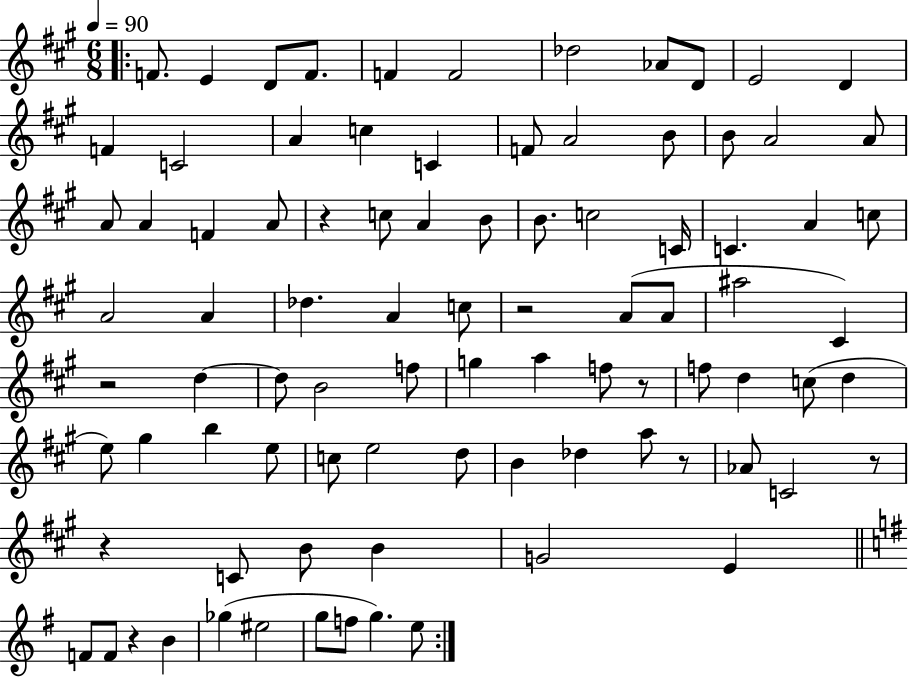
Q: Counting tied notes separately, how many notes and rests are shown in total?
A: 89